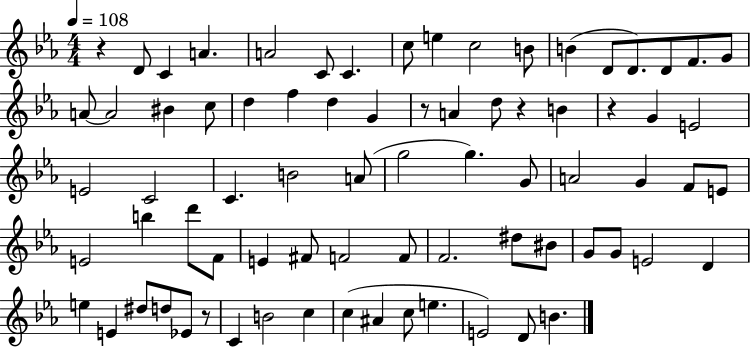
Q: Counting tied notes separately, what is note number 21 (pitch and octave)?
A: D5